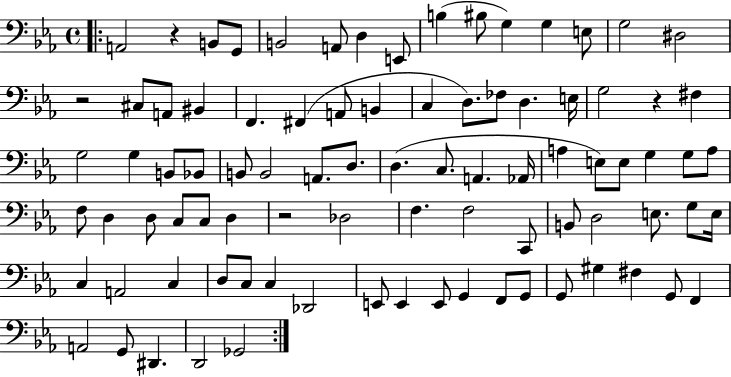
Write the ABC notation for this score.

X:1
T:
M:C
L:1/8
K:Eb clef=bass
|: =A,,4 z2 =B,, G,, | =B,,4 =A,, D,2 =E,, | (=B,2 ^B, G,2) G,2 =E, | G,4 ^D,4 |
z4 ^C, =A,, ^B,,2 | F,,3 (^F,,2 =A,, =B,,2 | C,2 D,3/2) _F, D,3 =E,/2 | G,4 z2 ^F,2 |
G,4 G,2 =B,, _B,, | =B,, =B,,4 =A,,3/2 D,3/2 | (D,3 C,3/2 =A,,3 _A,,/2 | =A,2 =E,) =E, G,2 G, =A, |
F, D,2 D, C, C, D,2 | z4 _D,4 | F,3 F,4 C,, | =B,, D,4 =E,3/2 G, =E,/2 |
C,2 =A,,4 C,2 | D, C, C,2 _D,,4 | =E,, =E,,2 =E,, G,,2 F,, G,, | G,, ^G,2 ^F,2 =G,, =F,,2 |
=A,,4 G,, ^D,,3 | D,,4 _G,,4 :|